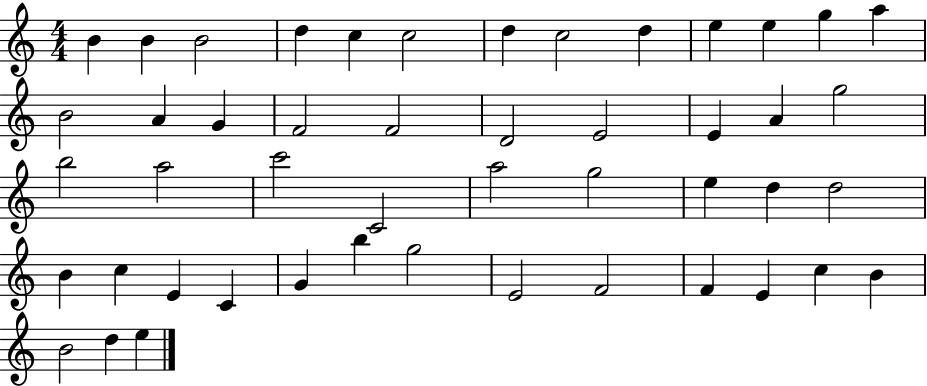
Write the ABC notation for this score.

X:1
T:
M:4/4
L:1/8
K:C
B2 B2 B4 | d2 c2 c4 | d2 c4 d2 | e2 e2 g2 a2 |
B4 A2 G2 | F4 F4 | D4 E4 | E2 A2 g4 |
b4 a4 | c'4 C4 | a4 g4 | e2 d2 d4 |
B2 c2 E2 C2 | G2 b2 g4 | E4 F4 | F2 E2 c2 B2 |
B4 d2 e2 |]